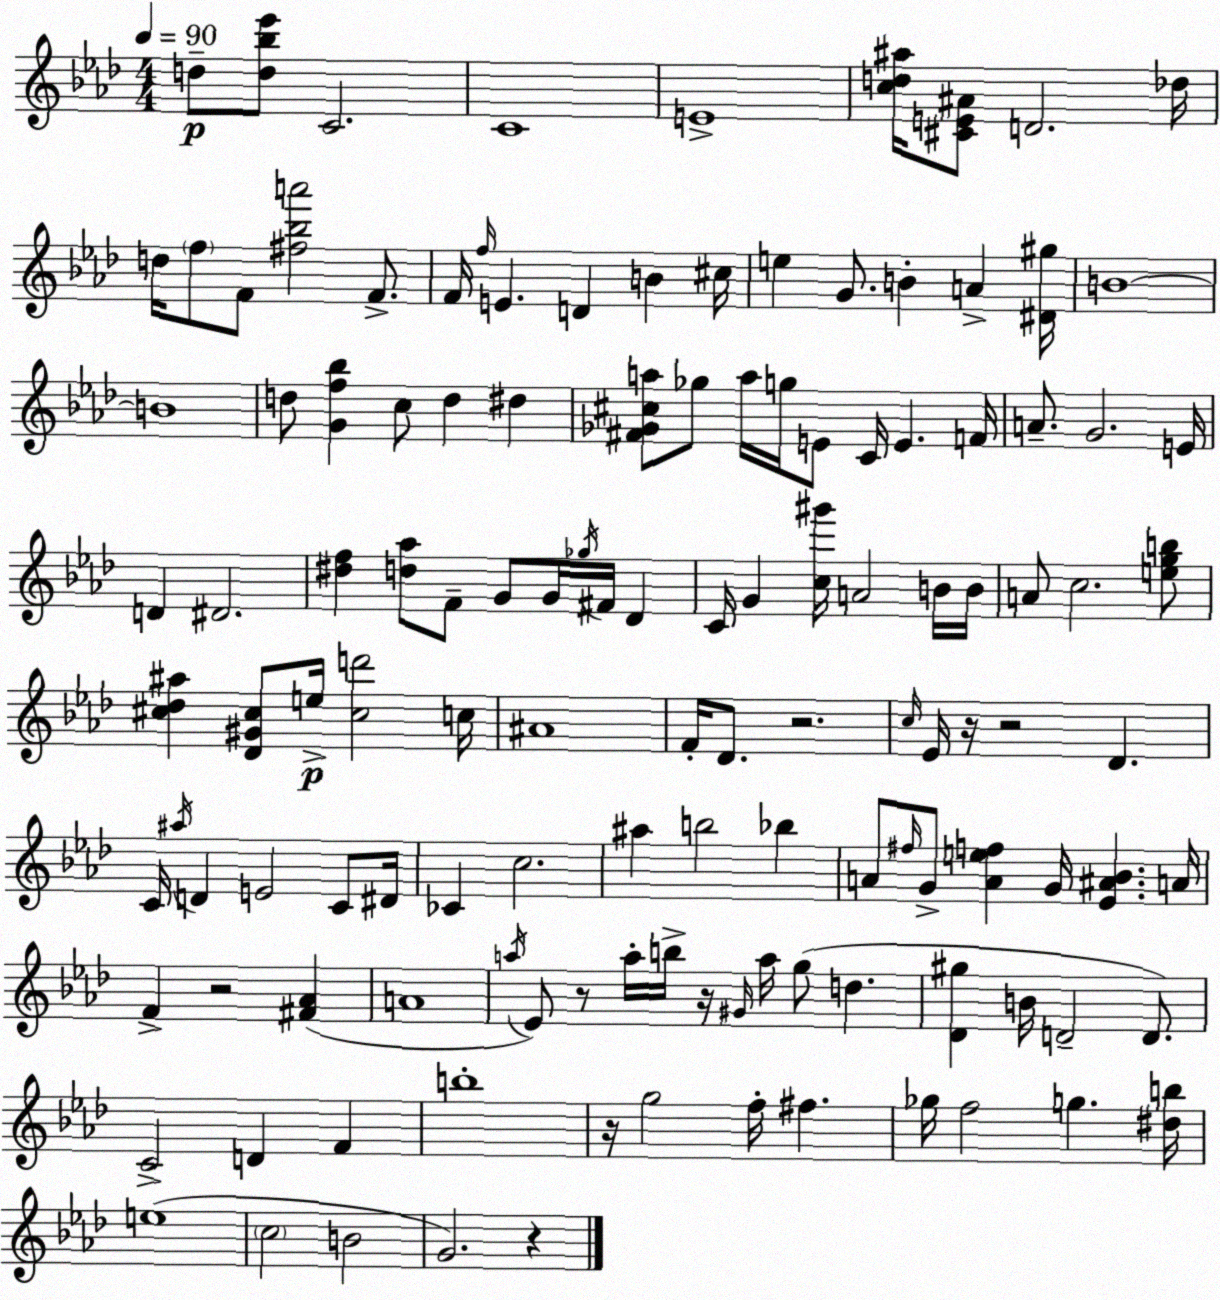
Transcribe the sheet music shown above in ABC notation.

X:1
T:
M:4/4
L:1/8
Q:1/4=90
K:Fm
!p!!tenuto!=d [=dbe'] C6 | C8 | !accent!=E8 | [c=d^a]/2 [^C=E^A] =D6 _d/2 |
=d/2 f F [^fb=a']4 !accent!=F3/2 | F/2 {f/2} =E3 =D2 =B2 ^c/2 | =e2 G3/2 .=B2 !accent!=A2 [^D^g]/2 | =B8- |
=B8 | =d [Gfb]2 c =d2 ^d2 | [^F_G^c=a] _g =a/2 =g/2 =E =C/2 =E3 =F/2 | !tenuto!=A3/2 G6 =E/2 |
=D2 ^D6 | [^df]2 [=da] !tenuto!F G G/2 {/_g/2} ^F/2 _D2 | C/2 G2 [c^g']/2 =A4 =B/2 =B/2 | =A c6 [=eg=b] |
[^cd^a]2 [D^G^c] !p!!accent!=e/2 [^c=d']4 =c/2 | ^A8 | .F/2 D3/2 z6 | {c/2} E/2 z/2 z4 D3 |
C/2 {/^a/2} =D2 =E4 C ^D/2 | _C2 =c6 | ^a2 =b4 _b2 | =A {^f/2} !accent!G [=A=e=f]2 G/2 [_E^AB]3 =A/2 |
!accent!F2 z4 ([^FA]2 | =A8 | {/=a/2} E) z .=a/2 !accent!=b/2 z/2 {^G/2} =a/2 (=g =d3 | [D^g]2 =B/2 !tenuto!=D4 =D3/2) |
!accent!C4 =D2 F2 | .=b8 | z/2 g4 .f/2 ^f3 | _g/2 f4 =g3 [^d=b]/2 |
(=e8 | c4 =B4 | G6) z2 |]